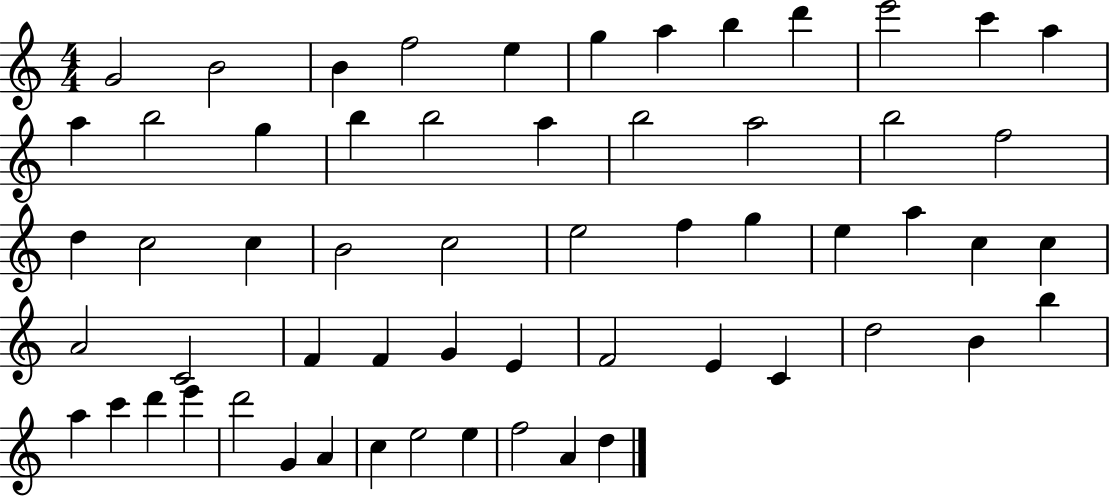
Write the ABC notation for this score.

X:1
T:
M:4/4
L:1/8
K:C
G4 B4 | B2 f4 e2 | g2 a2 b2 d'2 | e'4 c'2 a2 |
a2 b4 g2 | b2 b4 a2 | b4 a4 | b4 f4 |
d2 c4 c2 | B4 c4 | e4 f2 g2 | e2 a2 c2 c2 |
A4 C4 | F2 F2 G2 E2 | F4 E2 C2 | d4 B2 b2 |
a2 c'2 d'2 e'2 | d'4 G2 A2 | c2 e4 e2 | f4 A2 d2 |]